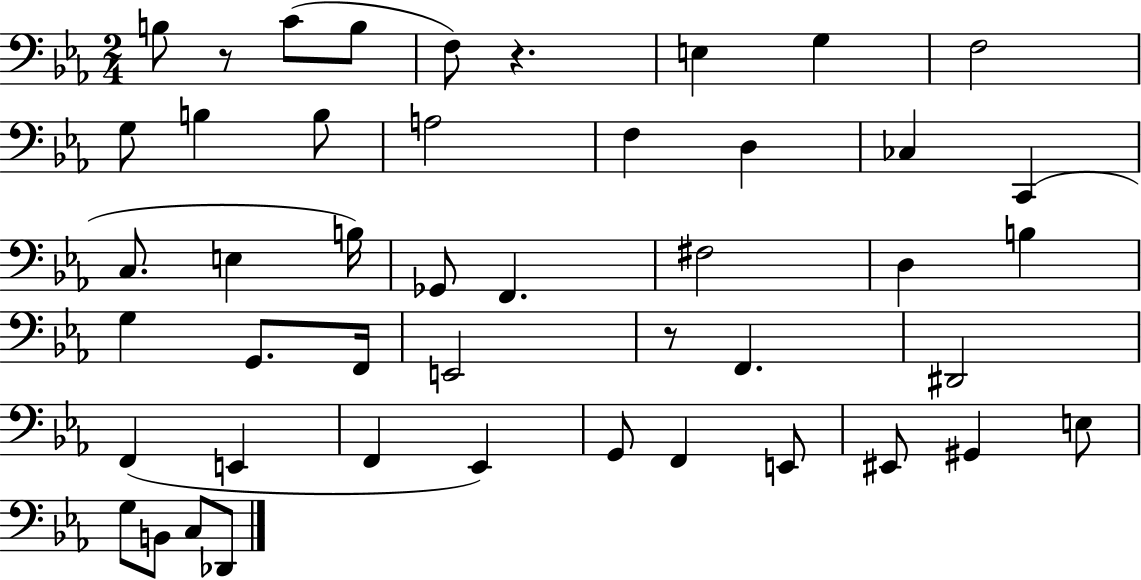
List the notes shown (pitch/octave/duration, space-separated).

B3/e R/e C4/e B3/e F3/e R/q. E3/q G3/q F3/h G3/e B3/q B3/e A3/h F3/q D3/q Cb3/q C2/q C3/e. E3/q B3/s Gb2/e F2/q. F#3/h D3/q B3/q G3/q G2/e. F2/s E2/h R/e F2/q. D#2/h F2/q E2/q F2/q Eb2/q G2/e F2/q E2/e E#2/e G#2/q E3/e G3/e B2/e C3/e Db2/e